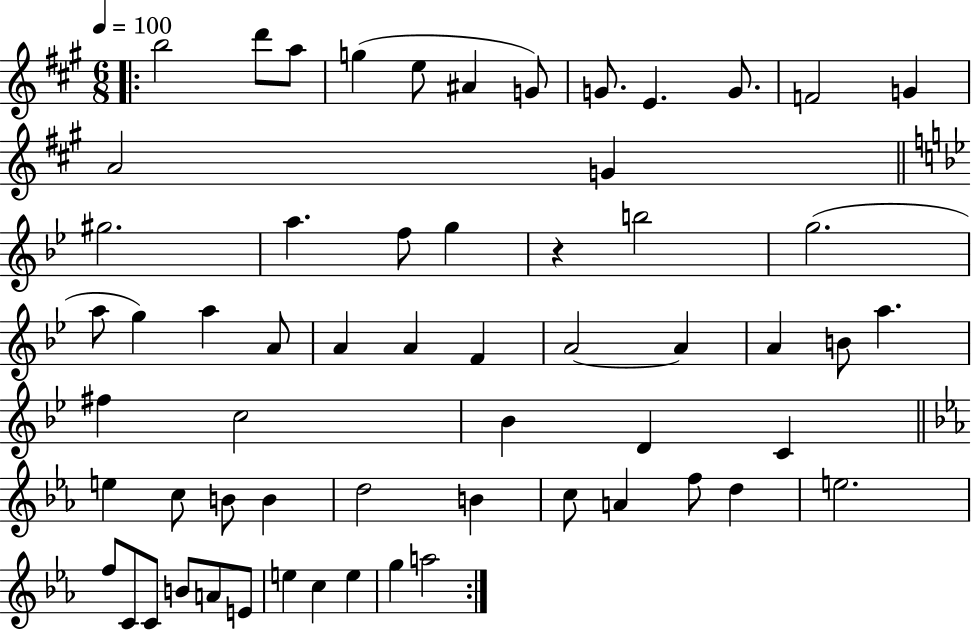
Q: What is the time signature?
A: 6/8